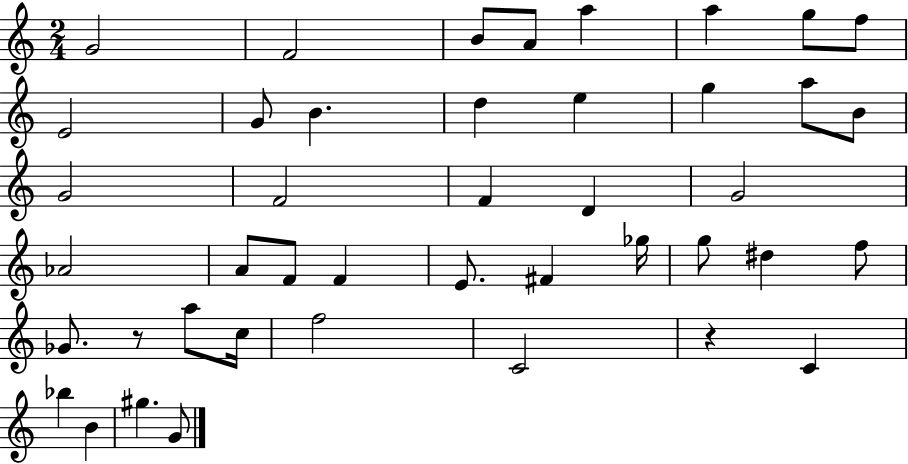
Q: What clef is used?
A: treble